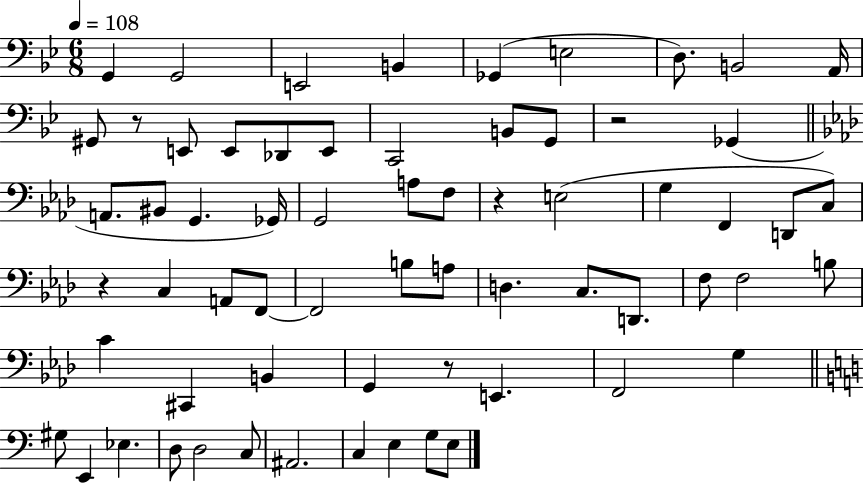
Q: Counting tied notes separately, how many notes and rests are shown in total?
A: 65